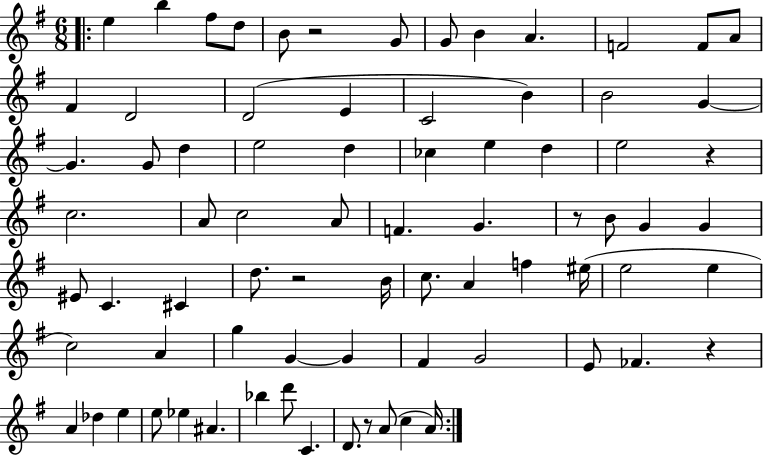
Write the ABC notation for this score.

X:1
T:
M:6/8
L:1/8
K:G
|: e2 b2 f d | B z4 G | G B2 A3 | =F4 =F A |
F2 D4 | (D4 E2 | C4 B2) | B4 G2- |
G3 G d2 | e4 d2 | _c2 e2 d2 | e4 z2 |
c6 | A c4 A | =F3 G3 | z B G2 G2 |
^E C3 ^C2 | d3/2 z4 B/2 | c3/2 A2 =f2 (^e/2 | e4 e2 |
c4) A2 | g2 G2- G2 | F2 G4 | E _F3 z2 |
A2 _d2 e2 | e _e2 ^A3 | _b2 d' C3 | D3/2 z (A c2 A/2) :|